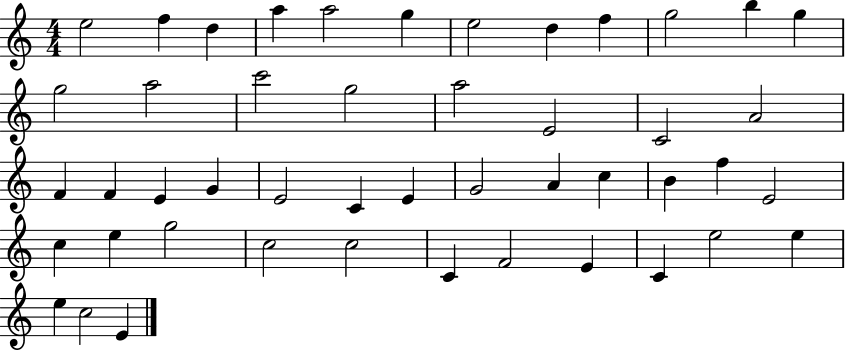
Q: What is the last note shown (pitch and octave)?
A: E4